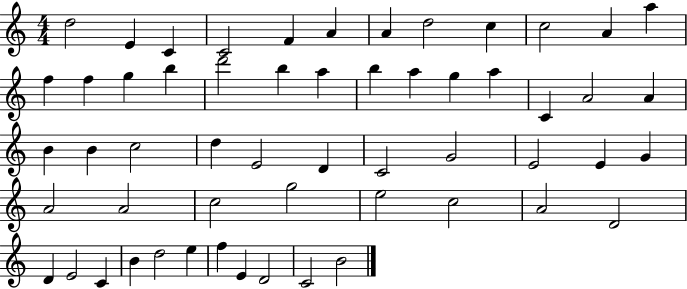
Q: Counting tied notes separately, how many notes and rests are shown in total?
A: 56